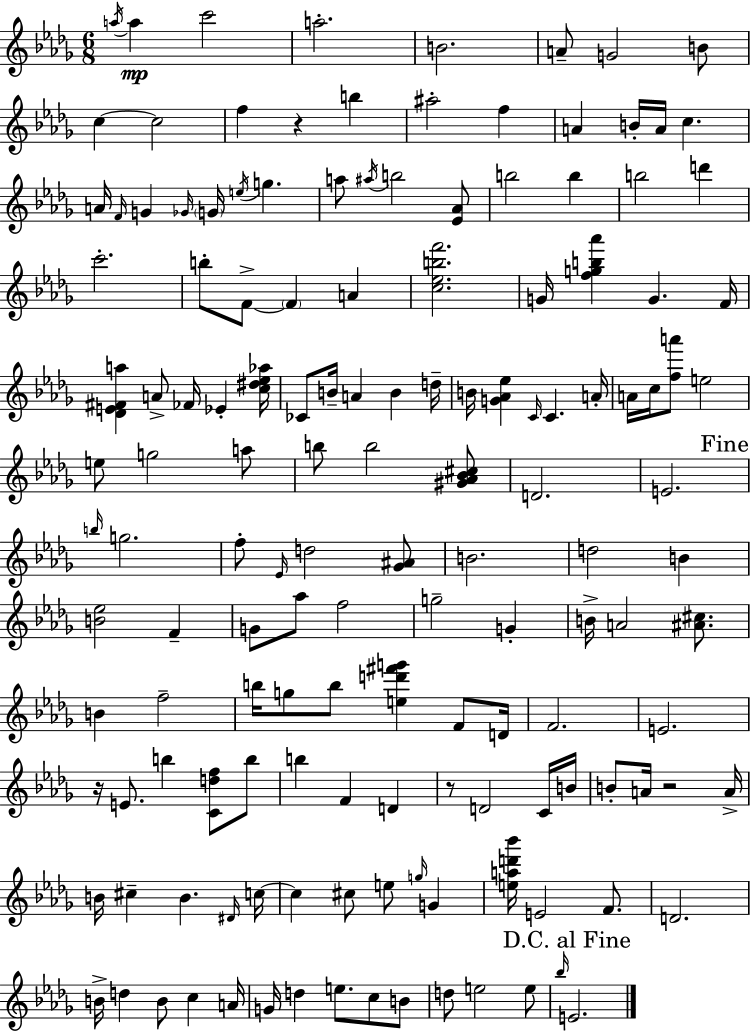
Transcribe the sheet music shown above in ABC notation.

X:1
T:
M:6/8
L:1/8
K:Bbm
{/=a/2} !mp!=a2 c'4 | .=a6 | =B6 | !tenuto!=A =G4 =B |
c2- c4 | f2 z2 =b2 | .^a4 f2 | =A2 .=B/2 =A/2 c3 |
=A/2 {F/2} =G2 {_G/2} =G/2 {/=e/2} =g3 | =a {/^a/2} =b4 [E_A] | =b4 =b2 | =b4 =d'2 |
.c'6 | .=b !accent!F- F2 =A2 | [ce=bf']6 | =G/2 [f=g=ba']2 =G3 F/2 |
[D=E^F=a]2 !accent!=A _F/2 ._E2 [c^d_e_a]/2 | _C !tenuto!=B/2 =A2 =B2 !tenuto!=d/2 | =B/2 [=GAe]2 {C/2} C3 .=A/2 | =A/2 c/2 [f=a'] =e4 |
=e =g4 =a | =b =b4 [^GA_B^c] | =D6 | =E6 "^Fine"|
{=b/2} =g6 | .f {E/2} =d4 [G^A] | =B6 | =d4 =B2 |
[=Be]4 !tenuto!F2 | =G a f4 | !tenuto!=g4 .=G2 | !accent!=B/2 =A4 [^A^c]3/2 |
=B2 !tenuto!f4 | =b/2 =g =b [=e=d'^f'=g']2 =F =D/2 | F6 | =E6 |
z/2 =E3/2 =b2 [C=df] =b | =b2 F2 =D2 | z =D4 C/2 =B/2 | .=B =A/2 z4 !accent!=A/2 |
=B/2 !tenuto!^c2 =B3 {^D/2} =c/2- | c2 ^c =e {=g/2} =G2 | [=e=a=d'b']/2 =E4 F3/2 | =D6 |
!accent!=B/2 =d2 =B c2 =A/2 | =G/2 =d2 =e3/2 c =B | =d =e4 =e | {b/2} =E6 "^D.C. al Fine"|]